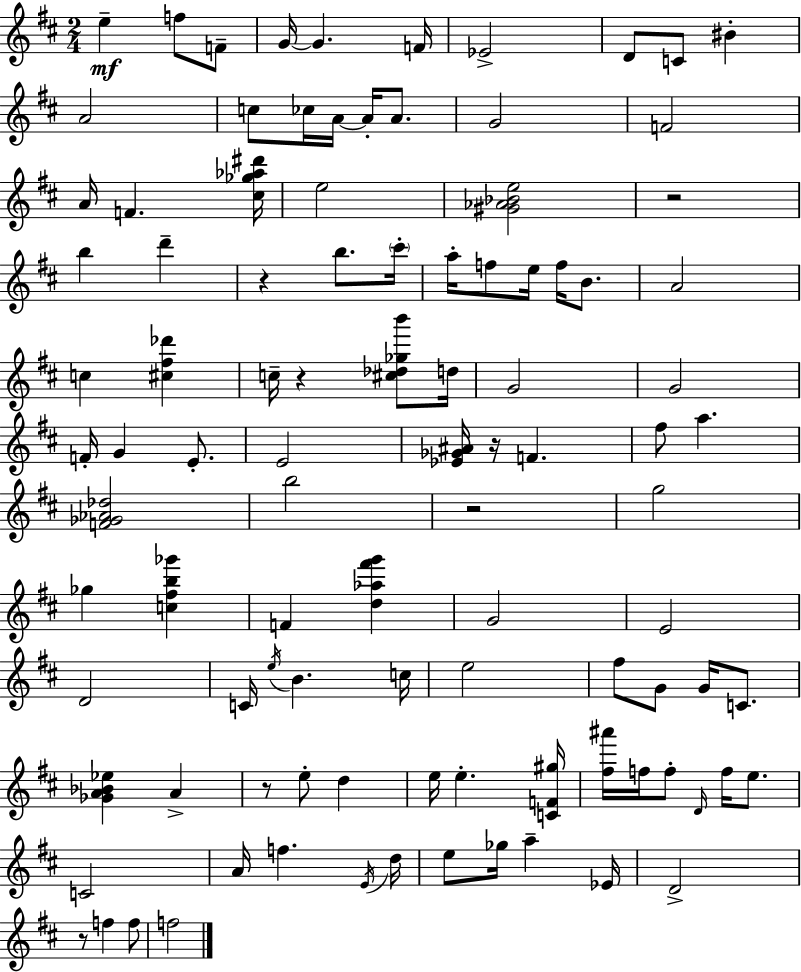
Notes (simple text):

E5/q F5/e F4/e G4/s G4/q. F4/s Eb4/h D4/e C4/e B#4/q A4/h C5/e Cb5/s A4/s A4/s A4/e. G4/h F4/h A4/s F4/q. [C#5,Gb5,Ab5,D#6]/s E5/h [G#4,Ab4,Bb4,E5]/h R/h B5/q D6/q R/q B5/e. C#6/s A5/s F5/e E5/s F5/s B4/e. A4/h C5/q [C#5,F#5,Db6]/q C5/s R/q [C#5,Db5,Gb5,B6]/e D5/s G4/h G4/h F4/s G4/q E4/e. E4/h [Eb4,Gb4,A#4]/s R/s F4/q. F#5/e A5/q. [F4,Gb4,Ab4,Db5]/h B5/h R/h G5/h Gb5/q [C5,F#5,B5,Gb6]/q F4/q [D5,Ab5,F#6,G6]/q G4/h E4/h D4/h C4/s {E5/s} B4/q. C5/s E5/h F#5/e G4/e G4/s C4/e. [Gb4,A4,Bb4,Eb5]/q A4/q R/e E5/e D5/q E5/s E5/q. [C4,F4,G#5]/s [F#5,A#6]/s F5/s F5/e {D4/s} F5/s E5/e. C4/h A4/s F5/q. {E4/s} D5/s E5/e Gb5/s A5/q Eb4/s D4/h R/e F5/q F5/e F5/h